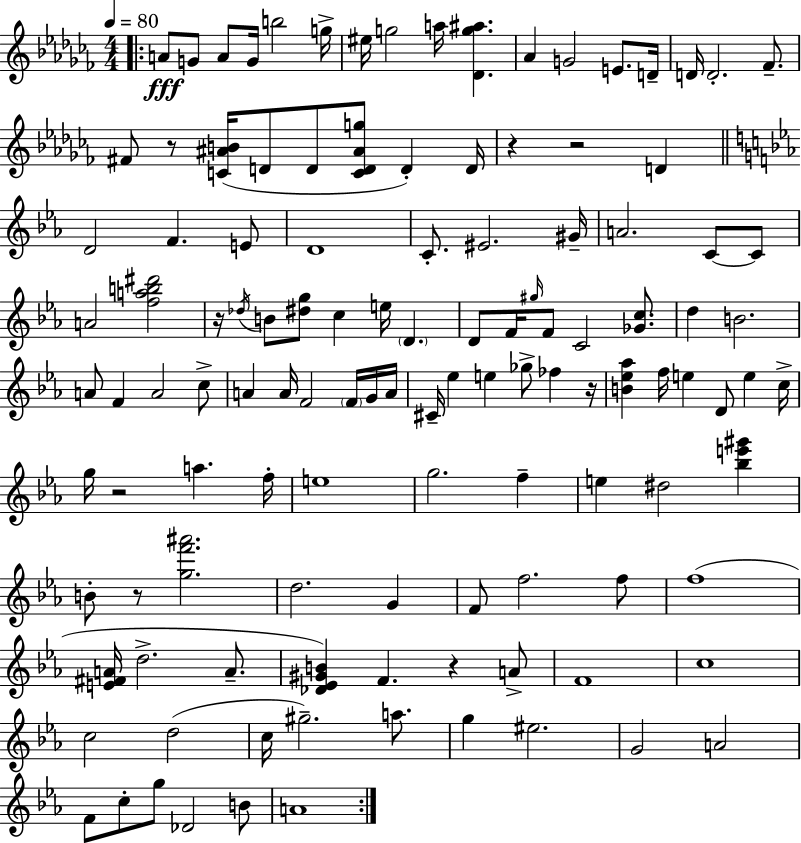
{
  \clef treble
  \numericTimeSignature
  \time 4/4
  \key aes \minor
  \tempo 4 = 80
  \repeat volta 2 { \bar ".|:" a'8\fff g'8 a'8 g'16 b''2 g''16-> | eis''16 g''2 a''16 <des' g'' ais''>4. | aes'4 g'2 e'8. d'16-- | d'16 d'2.-. fes'8.-- | \break fis'8 r8 <c' ais' b'>16( d'8 d'8 <c' d' ais' g''>8 d'4-.) d'16 | r4 r2 d'4 | \bar "||" \break \key c \minor d'2 f'4. e'8 | d'1 | c'8.-. eis'2. gis'16-- | a'2. c'8~ c'8 | \break a'2 <f'' a'' b'' dis'''>2 | r16 \acciaccatura { des''16 } b'8 <dis'' g''>8 c''4 e''16 \parenthesize d'4. | d'8 f'16 \grace { gis''16 } f'8 c'2 <ges' c''>8. | d''4 b'2. | \break a'8 f'4 a'2 c''8-> | a'4 a'16 f'2 \parenthesize f'16 g'16 a'16 | cis'16-- ees''4 e''4 ges''8-> fes''4 r16 | <b' ees'' aes''>4 f''16 e''4 d'8 e''4 c''16-> | \break g''16 r2 a''4. f''16-. | e''1 | g''2. f''4-- | e''4 dis''2 <bes'' e''' gis'''>4 | \break b'8-. r8 <g'' f''' ais'''>2. | d''2. g'4 | f'8 f''2. f''8 | f''1( | \break <e' fis' a'>16 d''2.-> a'8.-- | <des' ees' gis' b'>4) f'4. r4 a'8-> | f'1 | c''1 | \break c''2 d''2( | c''16 gis''2.--) a''8. | g''4 eis''2. | g'2 a'2 | \break f'8 c''8-. g''8 des'2 b'8 | a'1 | }
}